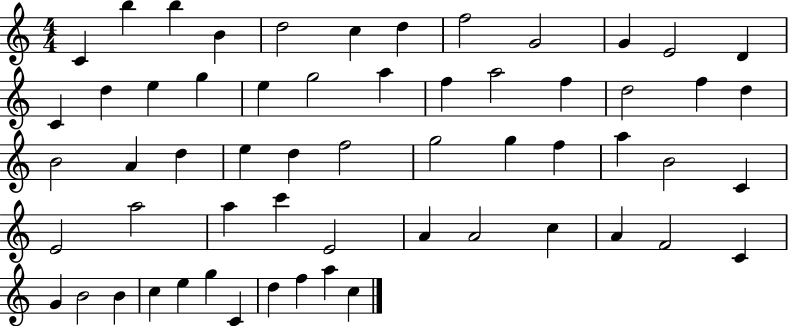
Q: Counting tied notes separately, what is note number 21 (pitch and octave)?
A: A5